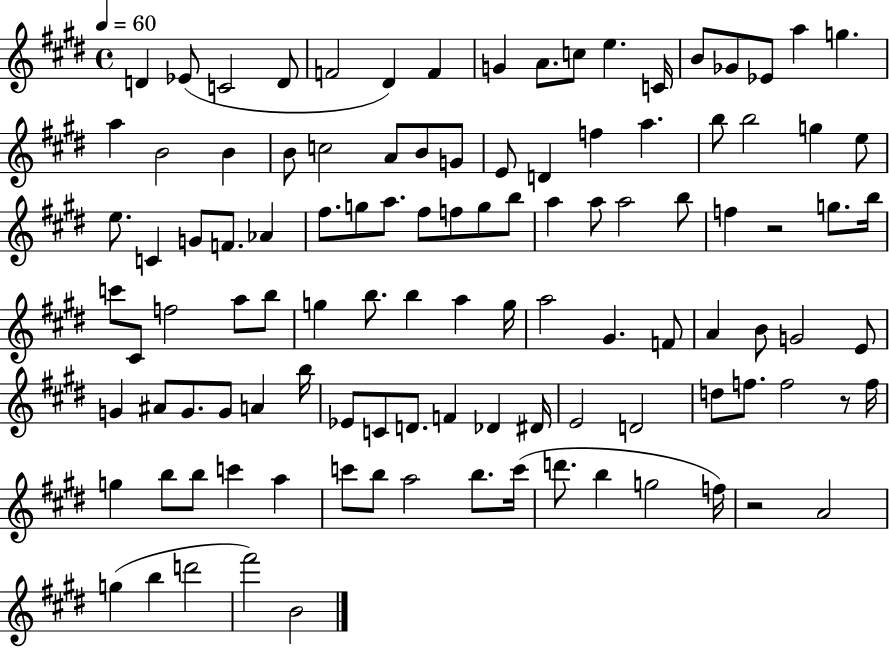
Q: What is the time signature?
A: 4/4